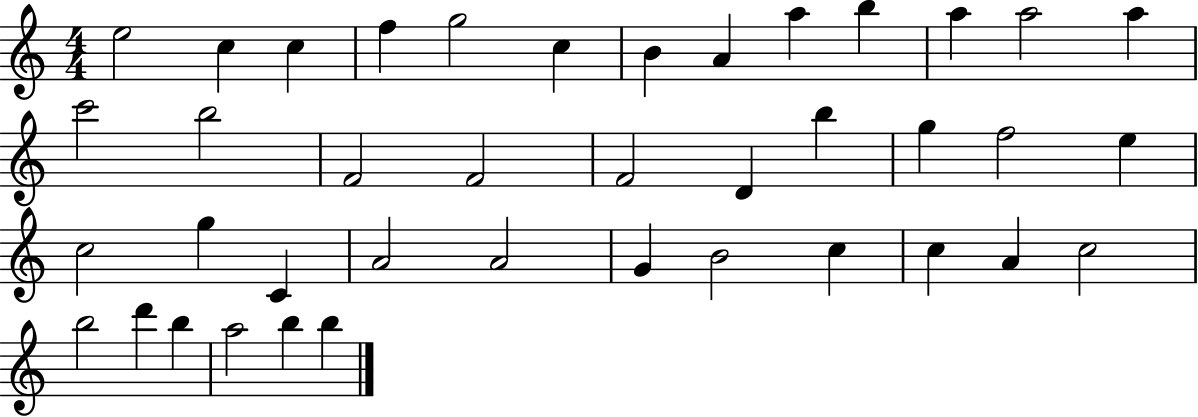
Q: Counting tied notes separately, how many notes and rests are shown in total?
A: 40